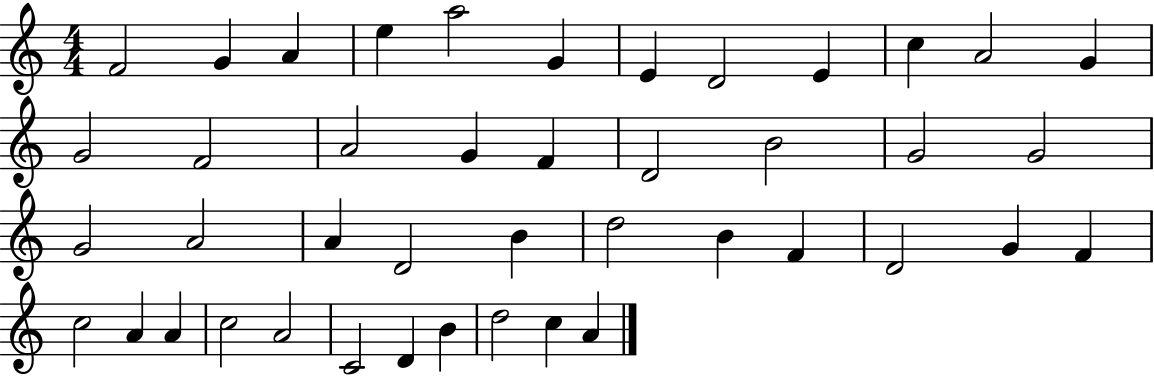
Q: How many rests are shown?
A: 0